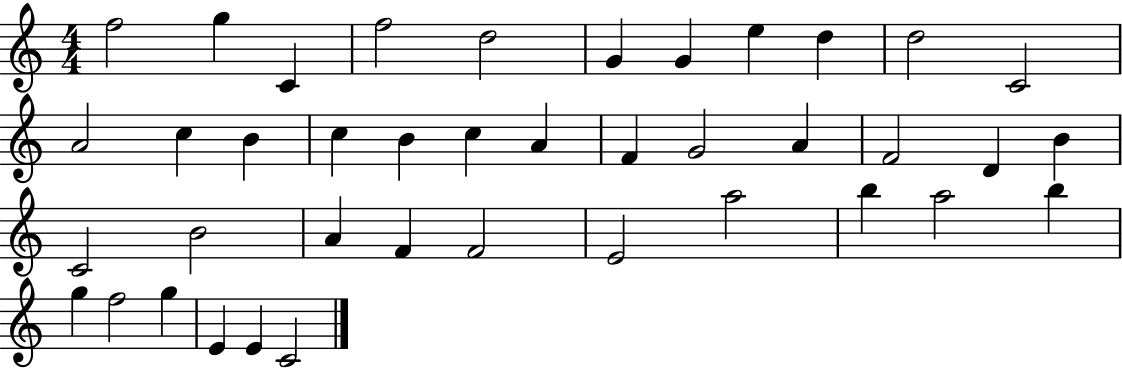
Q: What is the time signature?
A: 4/4